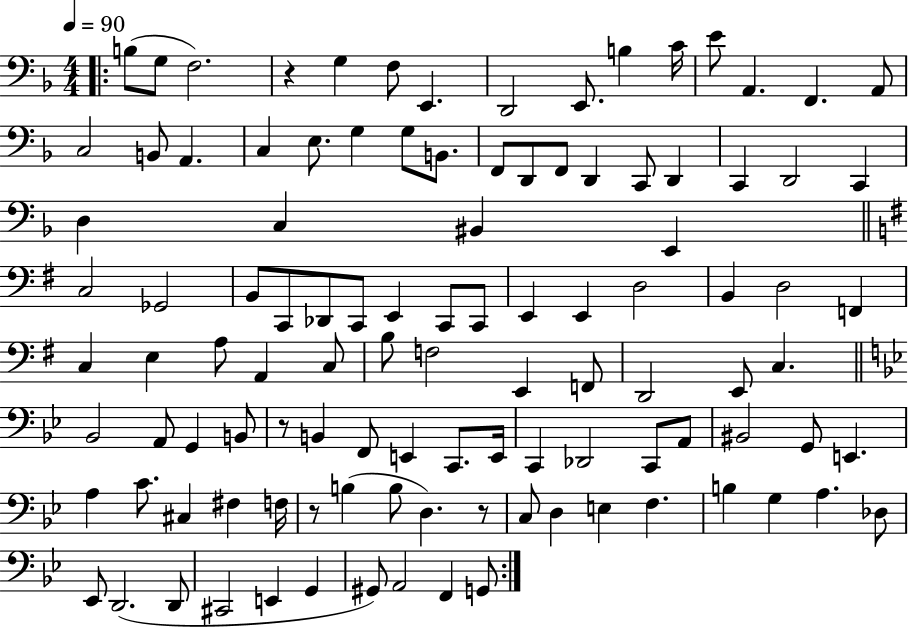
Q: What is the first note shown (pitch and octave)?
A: B3